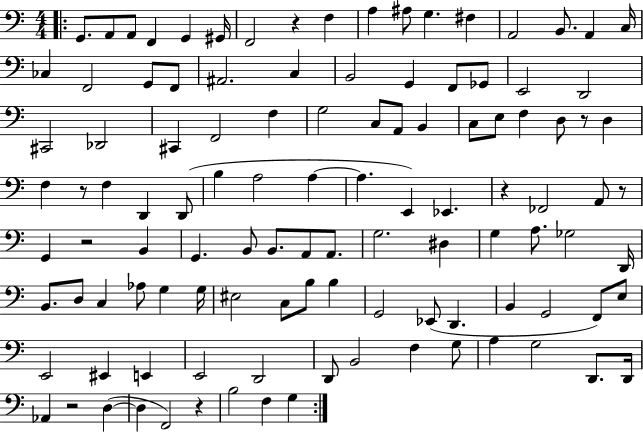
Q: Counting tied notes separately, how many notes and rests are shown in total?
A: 112